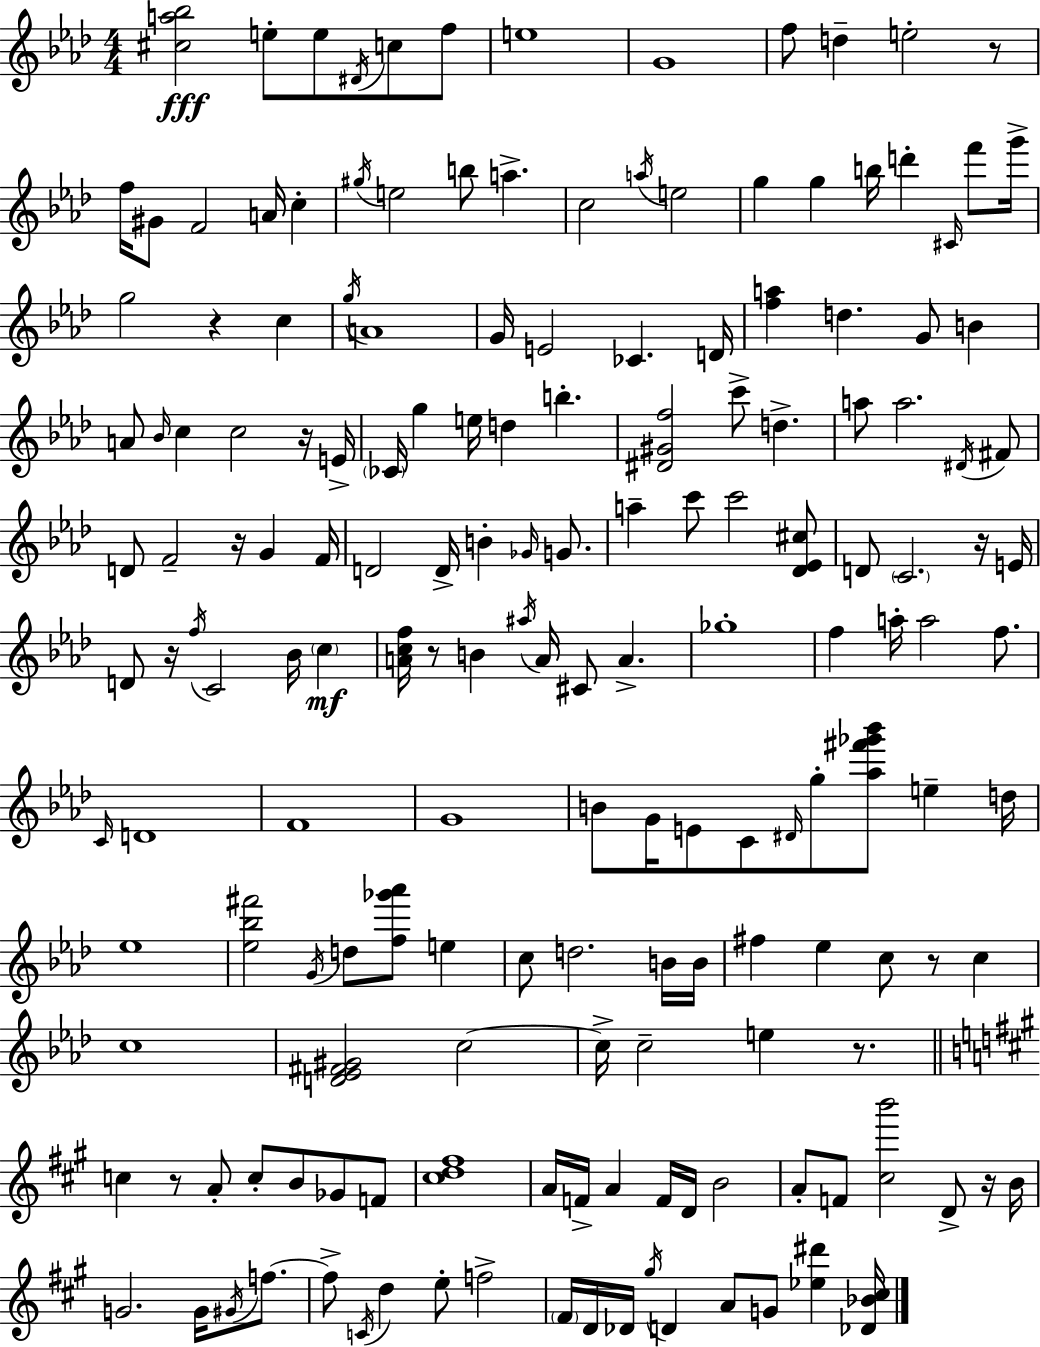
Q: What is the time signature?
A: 4/4